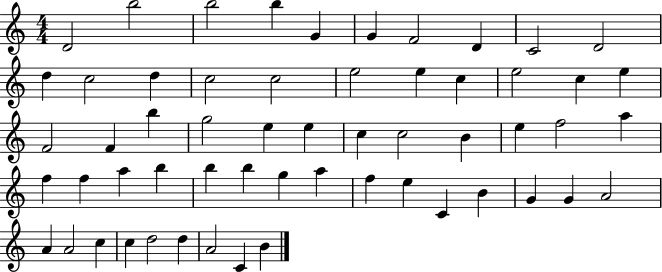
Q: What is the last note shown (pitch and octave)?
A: B4